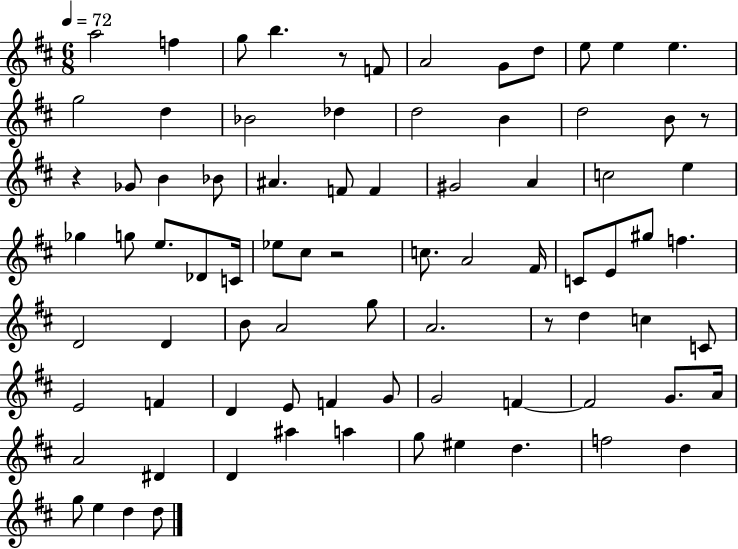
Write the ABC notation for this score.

X:1
T:
M:6/8
L:1/8
Q:1/4=72
K:D
a4 =f2 | g b3 z =F | A4 G d | e e2 e3 |
g4 d2 | _B4 _d2 | d4 B2 | d4 B z |
z2 _G B2 _B | ^A3 =F =F2 | ^G4 A2 | =c4 e2 |
_g2 =g e3/2 _D =C/2 | _e c z4 | =c3/2 A4 F/2 | =C E ^g =f3 |
D4 D2 | B A4 g | A6 | z d2 =c2 =C |
E4 =F2 | D2 E =F2 G | G4 =F2- | =F4 G3/2 A/2 |
A4 ^D2 | D2 ^a2 =a2 | g ^e2 d3 | =f4 d2 |
g e2 d2 d |]